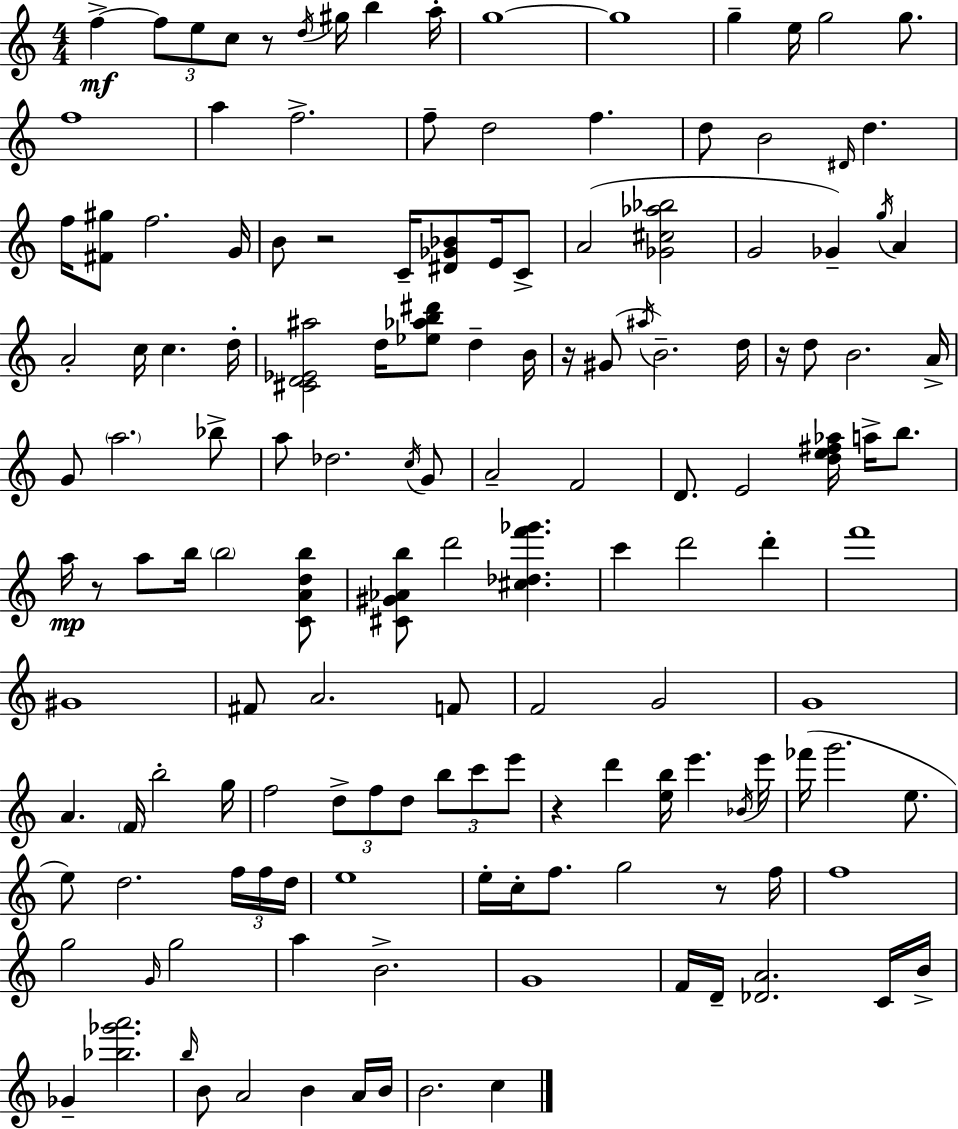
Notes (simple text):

F5/q 3(F5/e E5/e C5/e) R/e {D5/s} G#5/s B5/q A5/s G5/w G5/w G5/q E5/s G5/h G5/e. F5/w A5/q F5/h. F5/e D5/h F5/q. D5/e B4/h {D#4/s} D5/q. F5/s [F#4,G#5]/e F5/h. G4/s B4/e R/h C4/s [D#4,Gb4,Bb4]/e E4/s C4/e A4/h [Gb4,C#5,Ab5,Bb5]/h G4/h Gb4/q {G5/s} A4/q A4/h C5/s C5/q. D5/s [C#4,D4,Eb4,A#5]/h D5/s [Eb5,Ab5,B5,D#6]/e D5/q B4/s R/s G#4/e {A#5/s} B4/h. D5/s R/s D5/e B4/h. A4/s G4/e A5/h. Bb5/e A5/e Db5/h. {C5/s} G4/e A4/h F4/h D4/e. E4/h [D5,E5,F#5,Ab5]/s A5/s B5/e. A5/s R/e A5/e B5/s B5/h [C4,A4,D5,B5]/e [C#4,G#4,Ab4,B5]/e D6/h [C#5,Db5,F6,Gb6]/q. C6/q D6/h D6/q F6/w G#4/w F#4/e A4/h. F4/e F4/h G4/h G4/w A4/q. F4/s B5/h G5/s F5/h 3(D5/e F5/e D5/e) 3(B5/e C6/e E6/e) R/q D6/q [E5,B5]/s E6/q. {Bb4/s} E6/s Fb6/s G6/h. E5/e. E5/e D5/h. 3(F5/s F5/s D5/s) E5/w E5/s C5/s F5/e. G5/h R/e F5/s F5/w G5/h {G4/s} G5/h A5/q B4/h. G4/w F4/s D4/s [Db4,A4]/h. C4/s B4/s Gb4/q [Bb5,Gb6,A6]/h. {B5/s} B4/e A4/h B4/q A4/s B4/s B4/h. C5/q